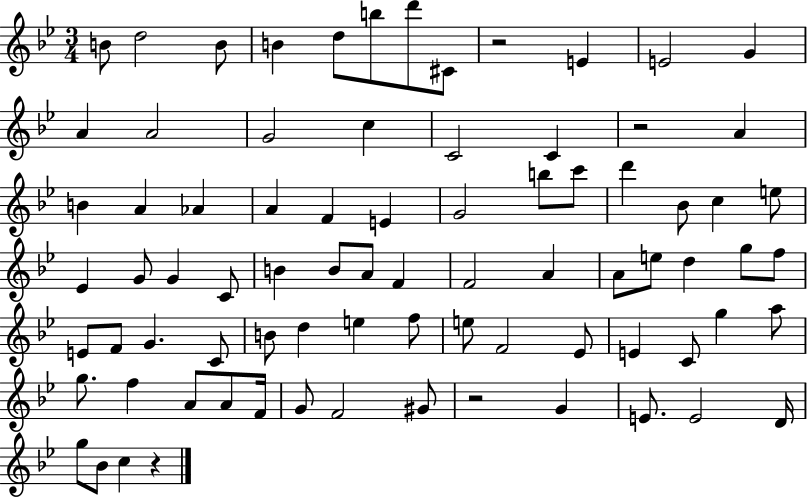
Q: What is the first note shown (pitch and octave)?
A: B4